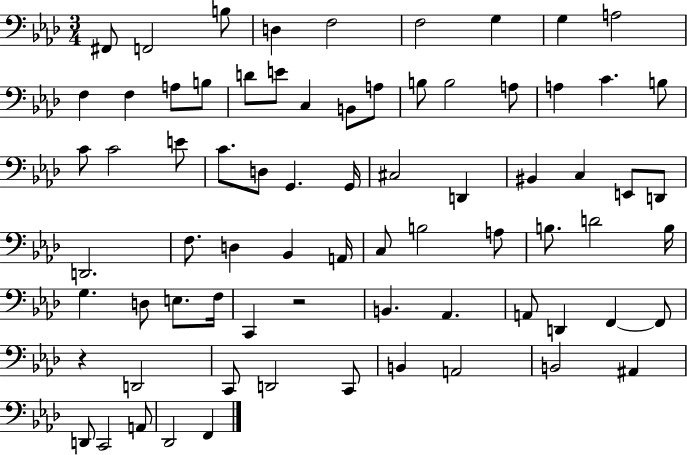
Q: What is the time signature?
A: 3/4